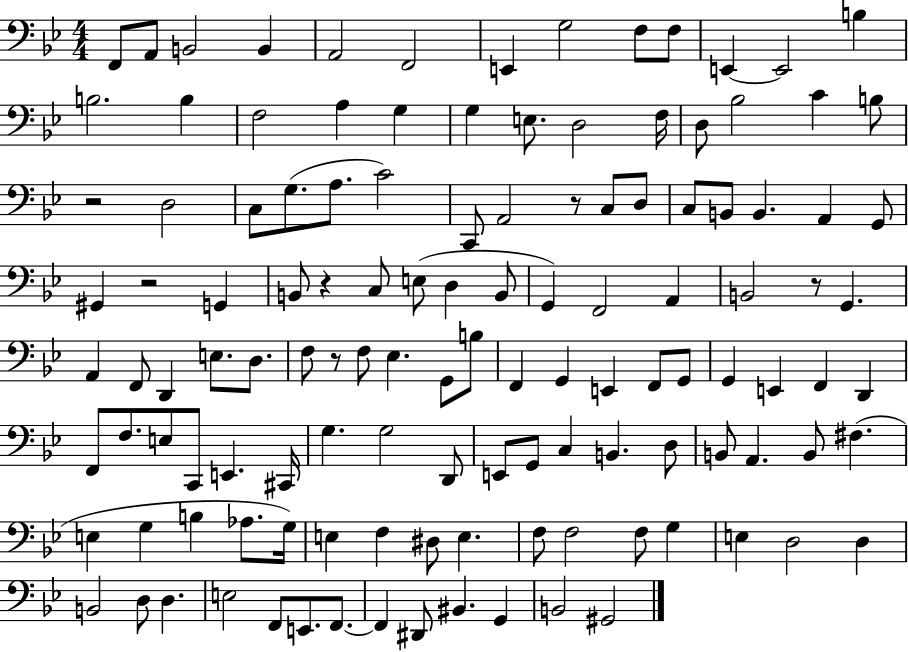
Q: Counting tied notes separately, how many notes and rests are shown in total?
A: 124